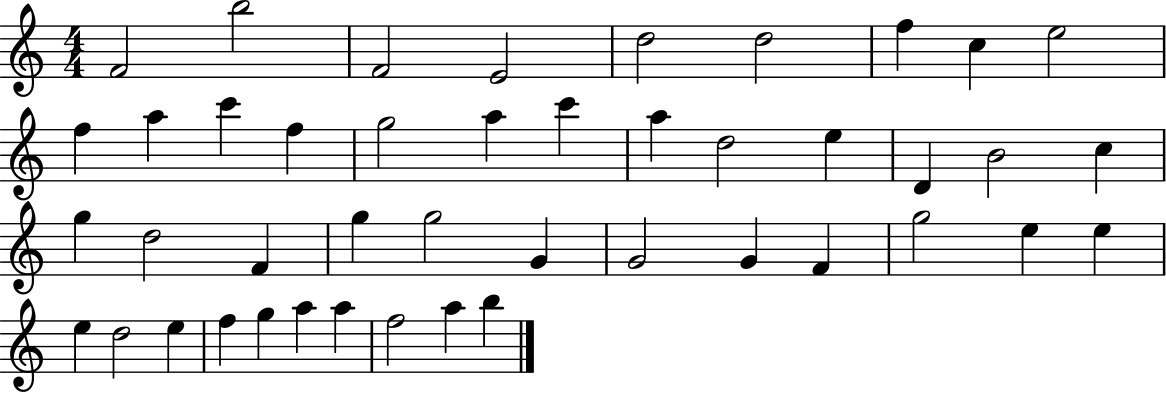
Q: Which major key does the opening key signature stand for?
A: C major